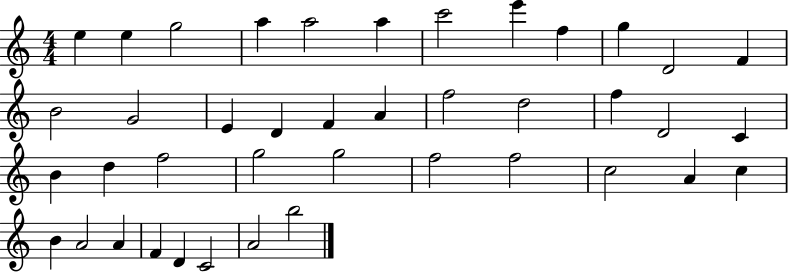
{
  \clef treble
  \numericTimeSignature
  \time 4/4
  \key c \major
  e''4 e''4 g''2 | a''4 a''2 a''4 | c'''2 e'''4 f''4 | g''4 d'2 f'4 | \break b'2 g'2 | e'4 d'4 f'4 a'4 | f''2 d''2 | f''4 d'2 c'4 | \break b'4 d''4 f''2 | g''2 g''2 | f''2 f''2 | c''2 a'4 c''4 | \break b'4 a'2 a'4 | f'4 d'4 c'2 | a'2 b''2 | \bar "|."
}